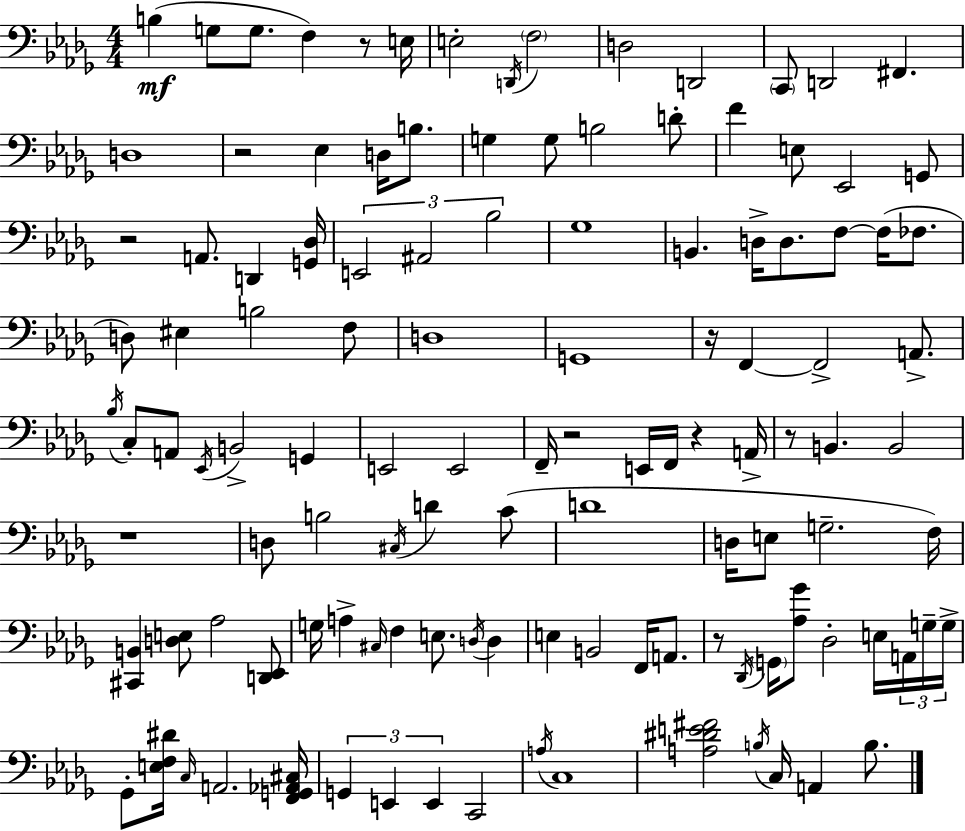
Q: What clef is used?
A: bass